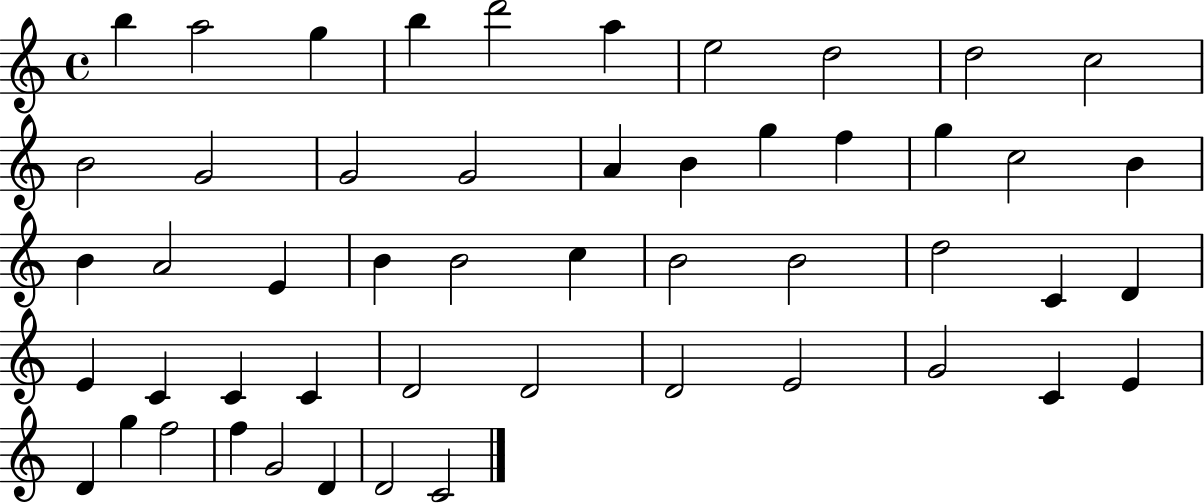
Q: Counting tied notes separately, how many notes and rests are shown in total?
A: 51